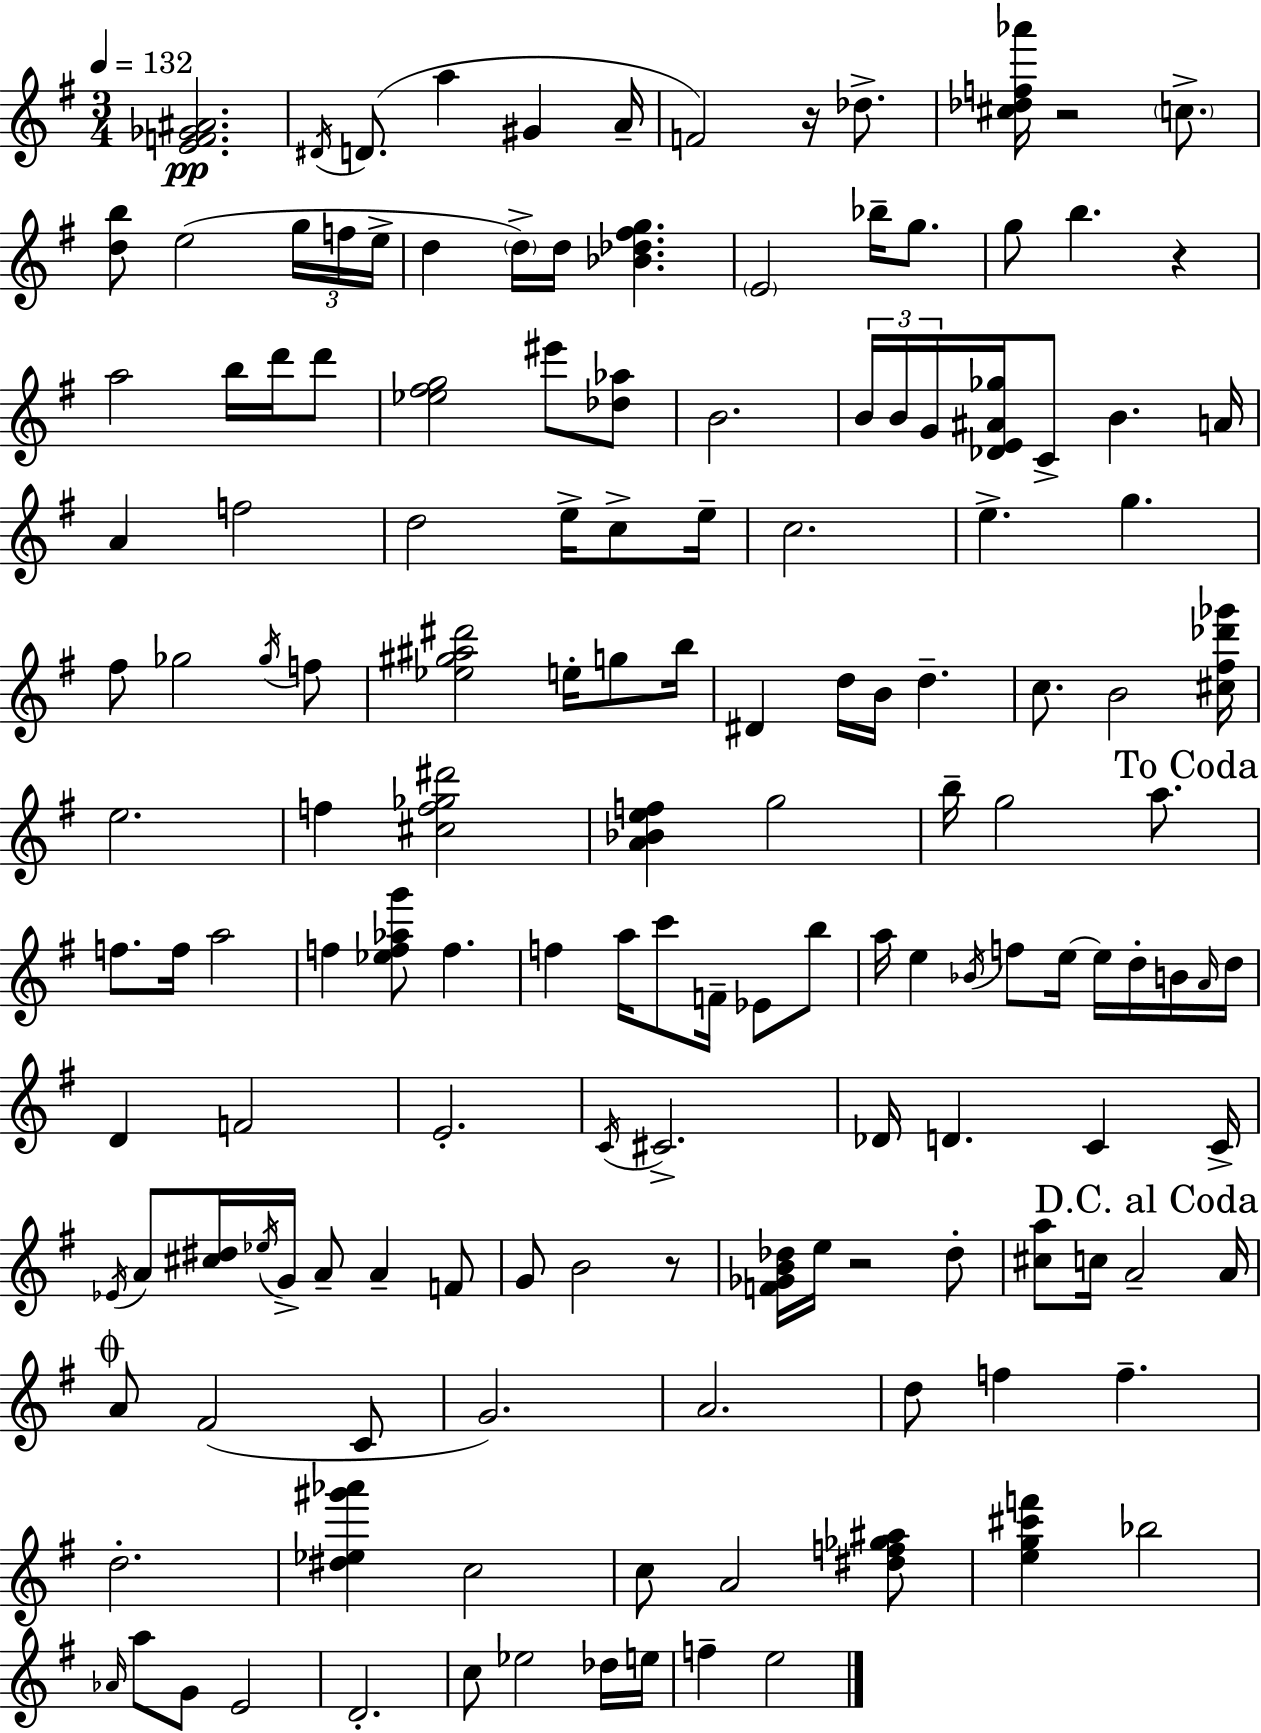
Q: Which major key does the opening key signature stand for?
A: G major